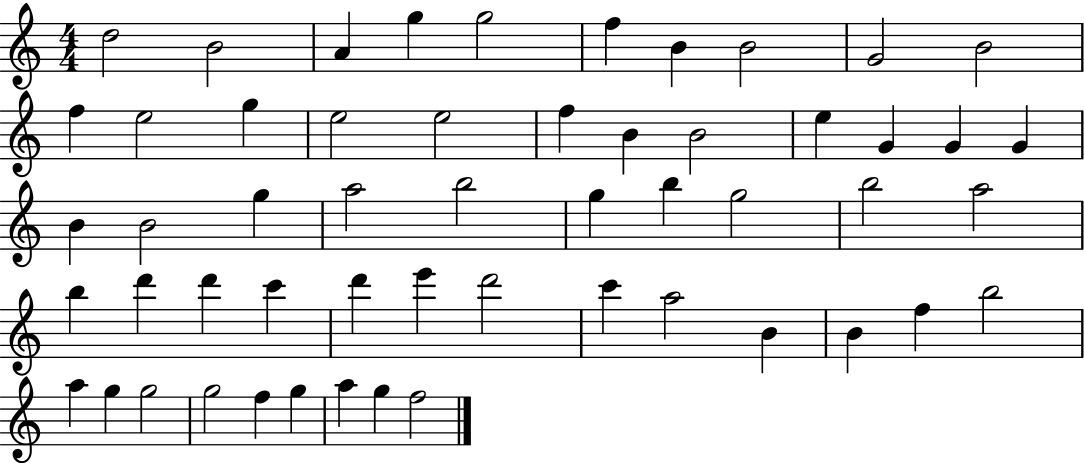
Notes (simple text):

D5/h B4/h A4/q G5/q G5/h F5/q B4/q B4/h G4/h B4/h F5/q E5/h G5/q E5/h E5/h F5/q B4/q B4/h E5/q G4/q G4/q G4/q B4/q B4/h G5/q A5/h B5/h G5/q B5/q G5/h B5/h A5/h B5/q D6/q D6/q C6/q D6/q E6/q D6/h C6/q A5/h B4/q B4/q F5/q B5/h A5/q G5/q G5/h G5/h F5/q G5/q A5/q G5/q F5/h